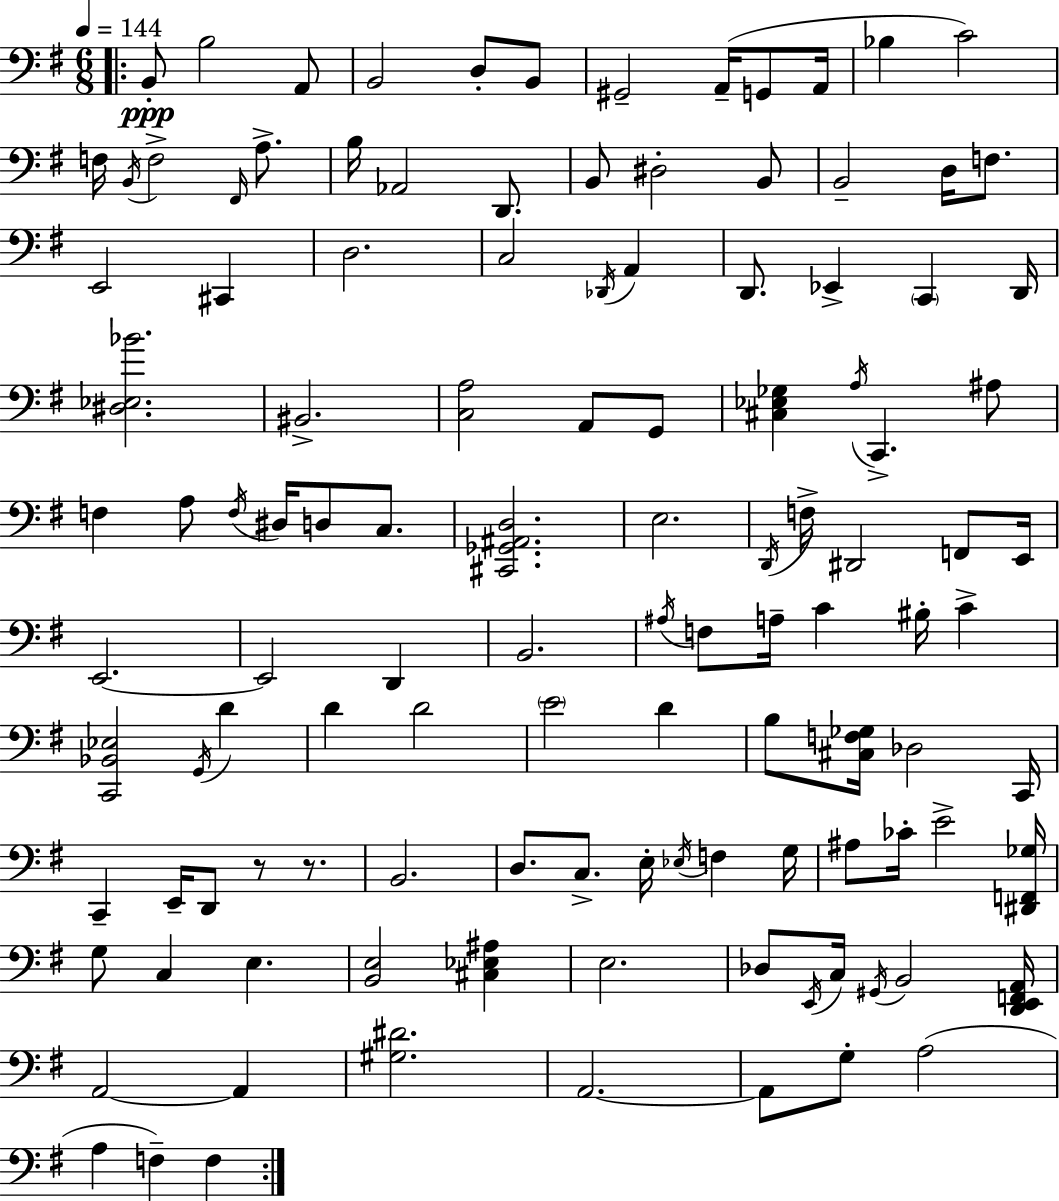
{
  \clef bass
  \numericTimeSignature
  \time 6/8
  \key g \major
  \tempo 4 = 144
  \repeat volta 2 { \bar ".|:" b,8-.\ppp b2 a,8 | b,2 d8-. b,8 | gis,2-- a,16--( g,8 a,16 | bes4 c'2) | \break f16 \acciaccatura { b,16 } f2-> \grace { fis,16 } a8.-> | b16 aes,2 d,8. | b,8 dis2-. b,8 | b,2-- d16 f8. | \break e,2 cis,4 | d2. | c2 \acciaccatura { des,16 } a,4 | d,8. ees,4-> \parenthesize c,4 d,16 | \break <dis ees bes'>2. | bis,2.-> | <c a>2 a,8 g,8 | <cis ees ges>4 \acciaccatura { a16 } c,4.-> ais8 | \break f4 a8 \acciaccatura { f16 } dis16 d8 c8. | <cis, ges, ais, d>2. | e2. | \acciaccatura { d,16 } f16-> dis,2 f,8 e,16 | \break e,2.~ | e,2 d,4 | b,2. | \acciaccatura { ais16 } f8 a16-- c'4 bis16-. c'4-> | \break <c, bes, ees>2 \acciaccatura { g,16 } d'4 | d'4 d'2 | \parenthesize e'2 d'4 | b8 <cis f ges>16 des2 c,16 | \break c,4-- e,16-- d,8 r8 r8. | b,2. | d8. c8.-> e16-. \acciaccatura { ees16 } f4 g16 | ais8 ces'16-. e'2-> <dis, f, ges>16 | \break g8 c4 e4. | <b, e>2 <cis ees ais>4 | e2. | des8 \acciaccatura { e,16 } c16 \acciaccatura { gis,16 } b,2 <d, e, f, a,>16 | \break a,2~ a,4 | <gis dis'>2. | a,2.~ | a,8 g8-. a2( | \break a4 f4--) f4 | }
}